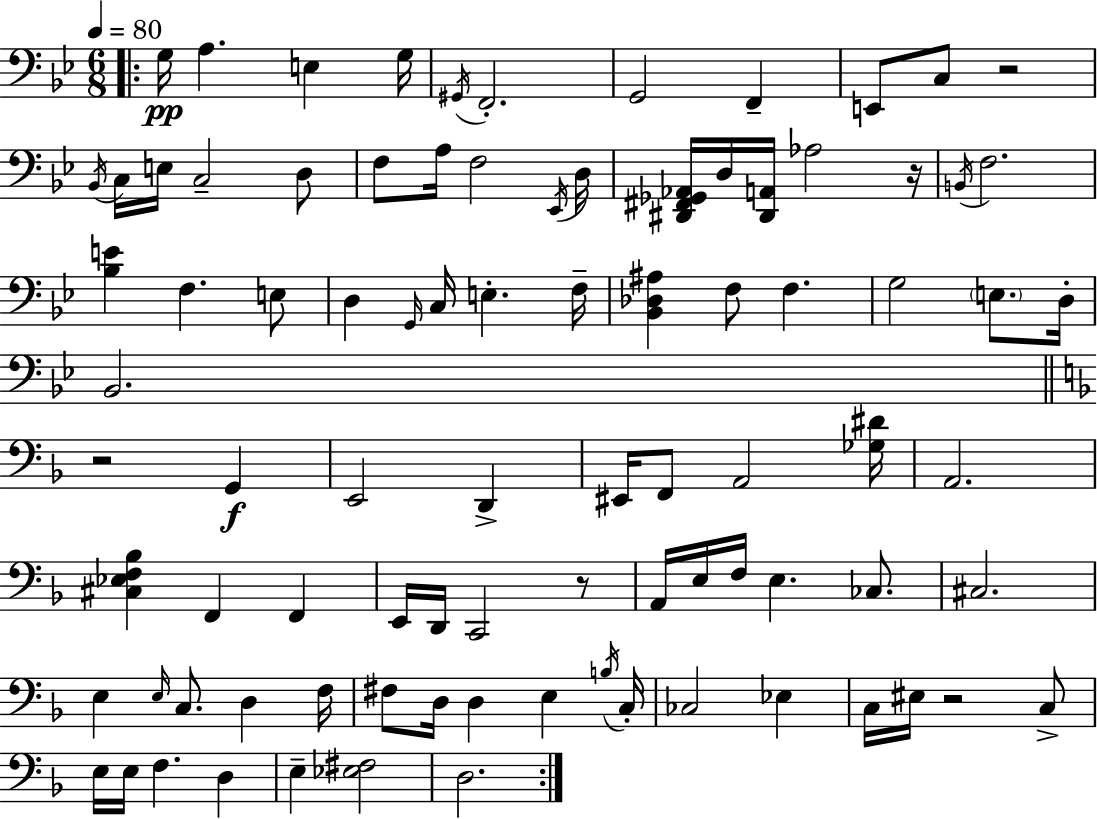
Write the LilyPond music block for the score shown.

{
  \clef bass
  \numericTimeSignature
  \time 6/8
  \key bes \major
  \tempo 4 = 80
  \repeat volta 2 { \bar ".|:" g16\pp a4. e4 g16 | \acciaccatura { gis,16 } f,2.-. | g,2 f,4-- | e,8 c8 r2 | \break \acciaccatura { bes,16 } c16 e16 c2-- d8 | f8 a16 f2 \acciaccatura { ees,16 } d16 | <dis, fis, ges, aes,>16 d16 <dis, a,>16 aes2 r16 | \acciaccatura { b,16 } f2. | \break <bes e'>4 f4. e8 | d4 \grace { g,16 } c16 e4.-. f16-- | <bes, des ais>4 f8 f4. | g2 \parenthesize e8. d16-. | \break bes,2. | \bar "||" \break \key f \major r2 g,4\f | e,2 d,4-> | eis,16 f,8 a,2 <ges dis'>16 | a,2. | \break <cis ees f bes>4 f,4 f,4 | e,16 d,16 c,2 r8 | a,16 e16 f16 e4. ces8. | cis2. | \break e4 \grace { e16 } c8. d4 f16 | fis8 d16 d4 e4 \acciaccatura { b16 } c16-. | ces2 ees4 | c16 eis16 r2 c8-> | \break e16 e16 f4. d4 | e4-- <ees fis>2 | d2. | }
}